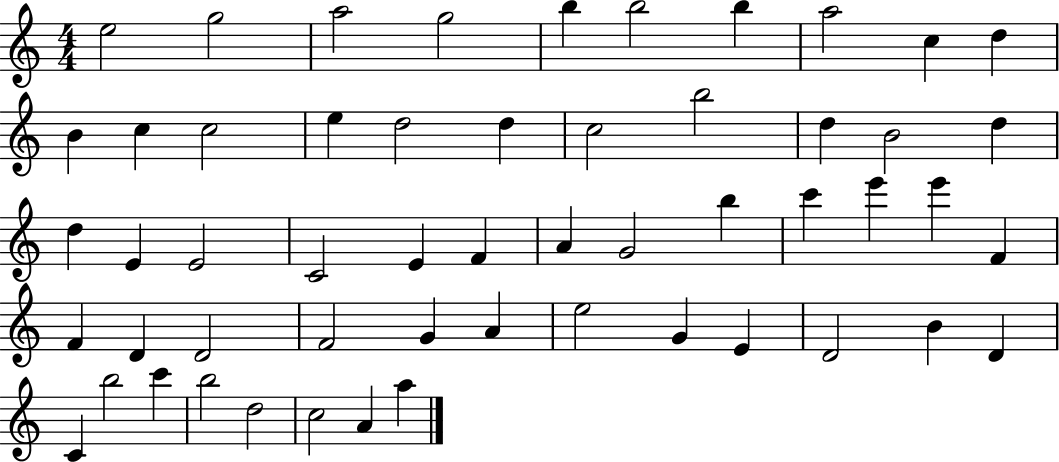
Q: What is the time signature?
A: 4/4